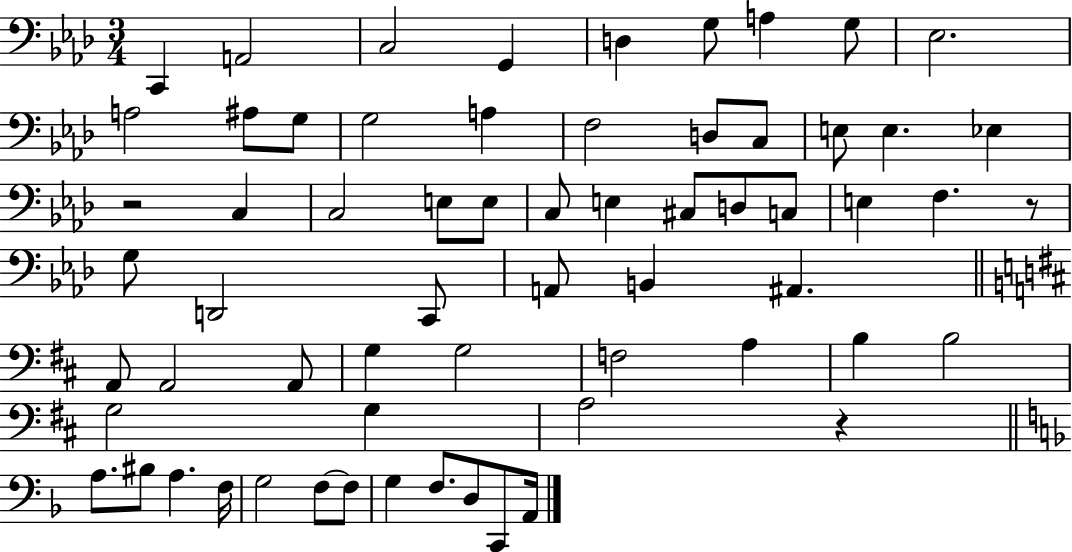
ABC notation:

X:1
T:
M:3/4
L:1/8
K:Ab clef=bass
C,,2 =A,,4 | C,4 G,,2 | =D,2 G, =A,2 G, | E,6 |
=A,4 ^A, G, | G,4 =A,2 | F,4 =D, C, | =E, =E,3 _E,2 |
z4 C,2 | C,4 =E, =E, | C, =E,2 ^C, =D, =C, | =E,2 F,3 z |
G, =D,,4 C,, | =A,, =B,,2 ^A,,3 ||
K:D clef=bass
A,, A,,4 A,, | G,2 G,4 | =F,4 A,2 | B,2 B,4 |
G,4 G,2 | A,4 z2 ||
K:F clef=bass
A,3/2 ^B, A,3 F,/2 | G,4 F,- F, | G,2 F,3/2 D, C,, A,,/2 |]